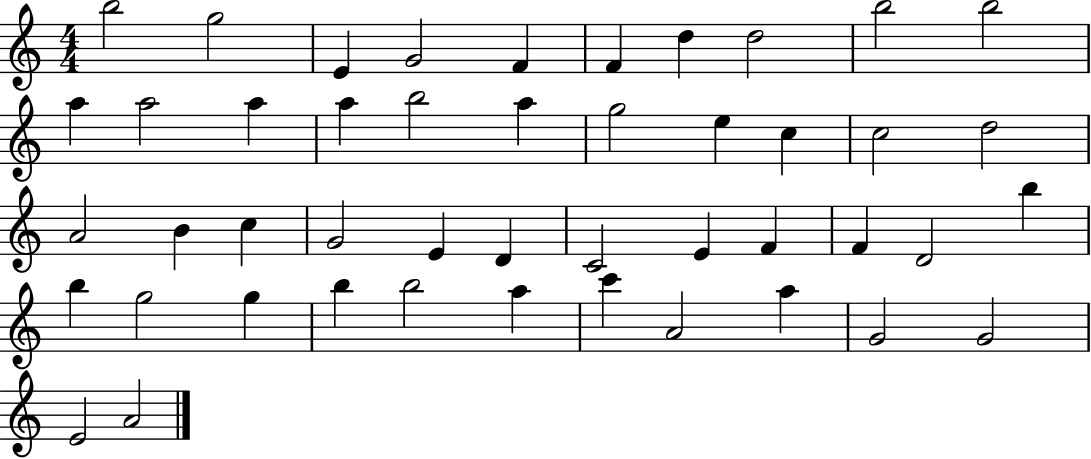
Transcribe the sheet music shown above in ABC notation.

X:1
T:
M:4/4
L:1/8
K:C
b4 g4 | E2 G4 F2 | F2 d2 d4 | b4 b4 |
a2 a4 a2 | a2 b4 a2 | g4 e2 c2 | c4 d4 |
A4 B2 c2 | G4 E2 D2 | C4 E2 F2 | F2 D4 b2 |
b2 g4 g2 | b2 b4 a2 | c'2 A4 a2 | G4 G4 |
E4 A4 |]